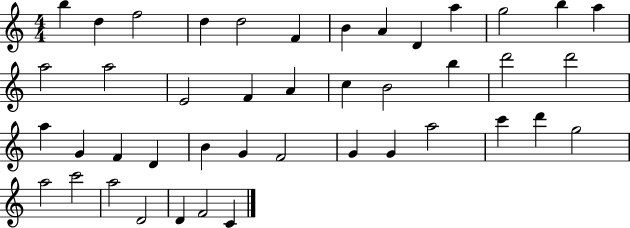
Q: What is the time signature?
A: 4/4